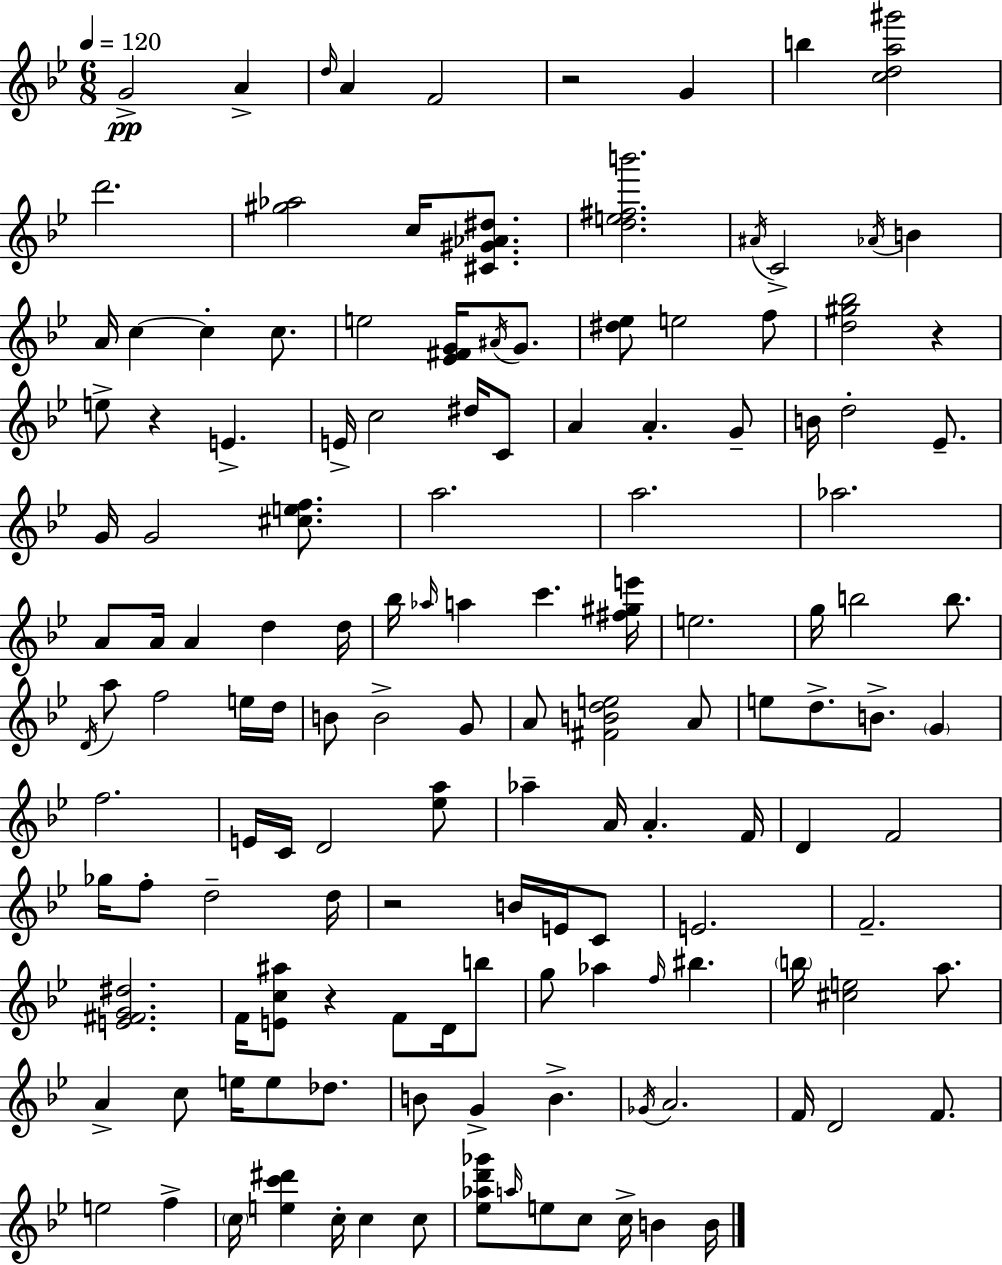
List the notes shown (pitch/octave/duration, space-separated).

G4/h A4/q {D5/s} A4/q F4/h R/h G4/q B5/q [C5,D5,A5,G#6]/h D6/h. [G#5,Ab5]/h C5/s [C#4,G#4,Ab4,D#5]/e. [D5,E5,F#5,B6]/h. {A#4/s} C4/h {Ab4/s} B4/q A4/s C5/q C5/q C5/e. E5/h [Eb4,F#4,G4]/s {A#4/s} G4/e. [D#5,Eb5]/e E5/h F5/e [D5,G#5,Bb5]/h R/q E5/e R/q E4/q. E4/s C5/h D#5/s C4/e A4/q A4/q. G4/e B4/s D5/h Eb4/e. G4/s G4/h [C#5,E5,F5]/e. A5/h. A5/h. Ab5/h. A4/e A4/s A4/q D5/q D5/s Bb5/s {Ab5/s} A5/q C6/q. [F#5,G#5,E6]/s E5/h. G5/s B5/h B5/e. {D4/s} A5/e F5/h E5/s D5/s B4/e B4/h G4/e A4/e [F#4,B4,D5,E5]/h A4/e E5/e D5/e. B4/e. G4/q F5/h. E4/s C4/s D4/h [Eb5,A5]/e Ab5/q A4/s A4/q. F4/s D4/q F4/h Gb5/s F5/e D5/h D5/s R/h B4/s E4/s C4/e E4/h. F4/h. [E4,F#4,G4,D#5]/h. F4/s [E4,C5,A#5]/e R/q F4/e D4/s B5/e G5/e Ab5/q {F5/s} B#5/q. B5/s [C#5,E5]/h A5/e. A4/q C5/e E5/s E5/e Db5/e. B4/e G4/q B4/q. {Gb4/s} A4/h. F4/s D4/h F4/e. E5/h F5/q C5/s [E5,C6,D#6]/q C5/s C5/q C5/e [Eb5,Ab5,D6,Gb6]/e {A5/s} E5/e C5/e C5/s B4/q B4/s